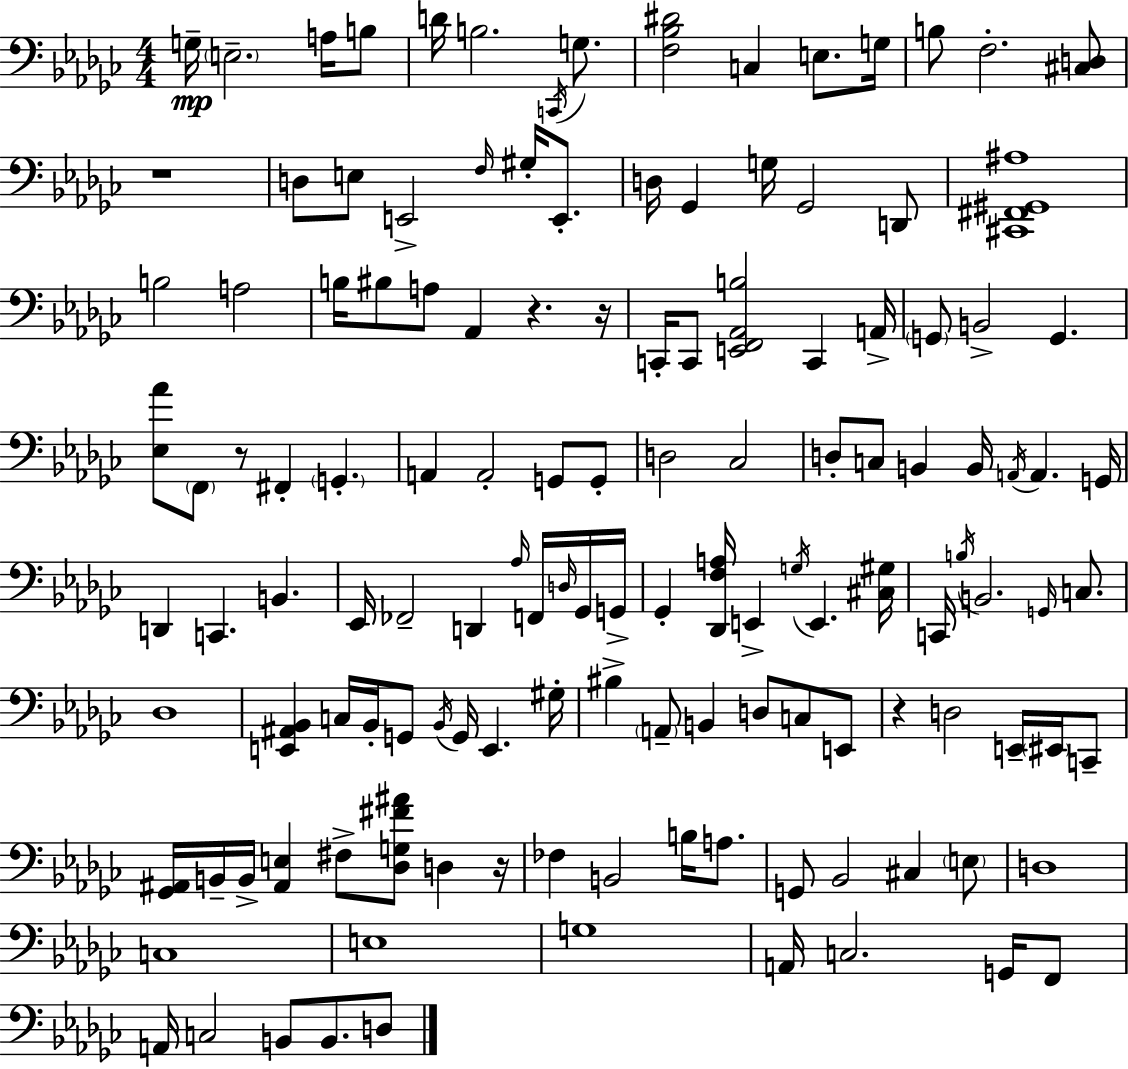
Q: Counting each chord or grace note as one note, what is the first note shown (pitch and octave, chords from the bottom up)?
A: G3